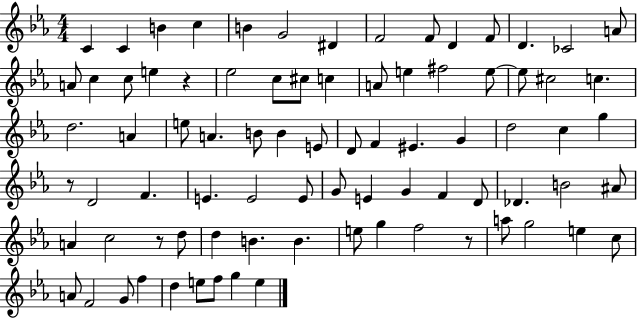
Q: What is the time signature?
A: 4/4